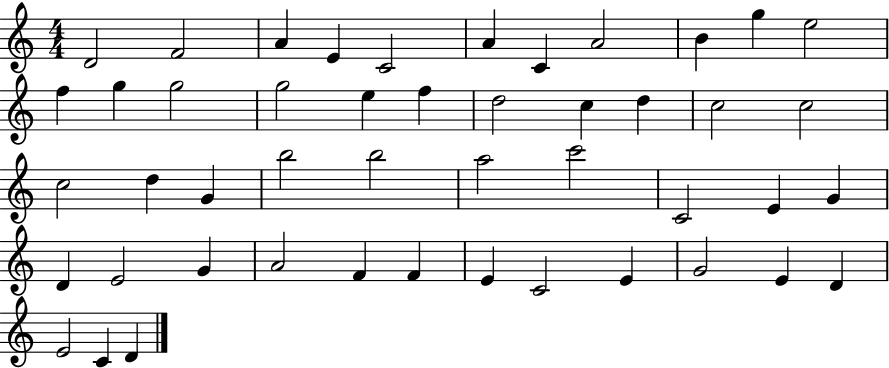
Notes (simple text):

D4/h F4/h A4/q E4/q C4/h A4/q C4/q A4/h B4/q G5/q E5/h F5/q G5/q G5/h G5/h E5/q F5/q D5/h C5/q D5/q C5/h C5/h C5/h D5/q G4/q B5/h B5/h A5/h C6/h C4/h E4/q G4/q D4/q E4/h G4/q A4/h F4/q F4/q E4/q C4/h E4/q G4/h E4/q D4/q E4/h C4/q D4/q